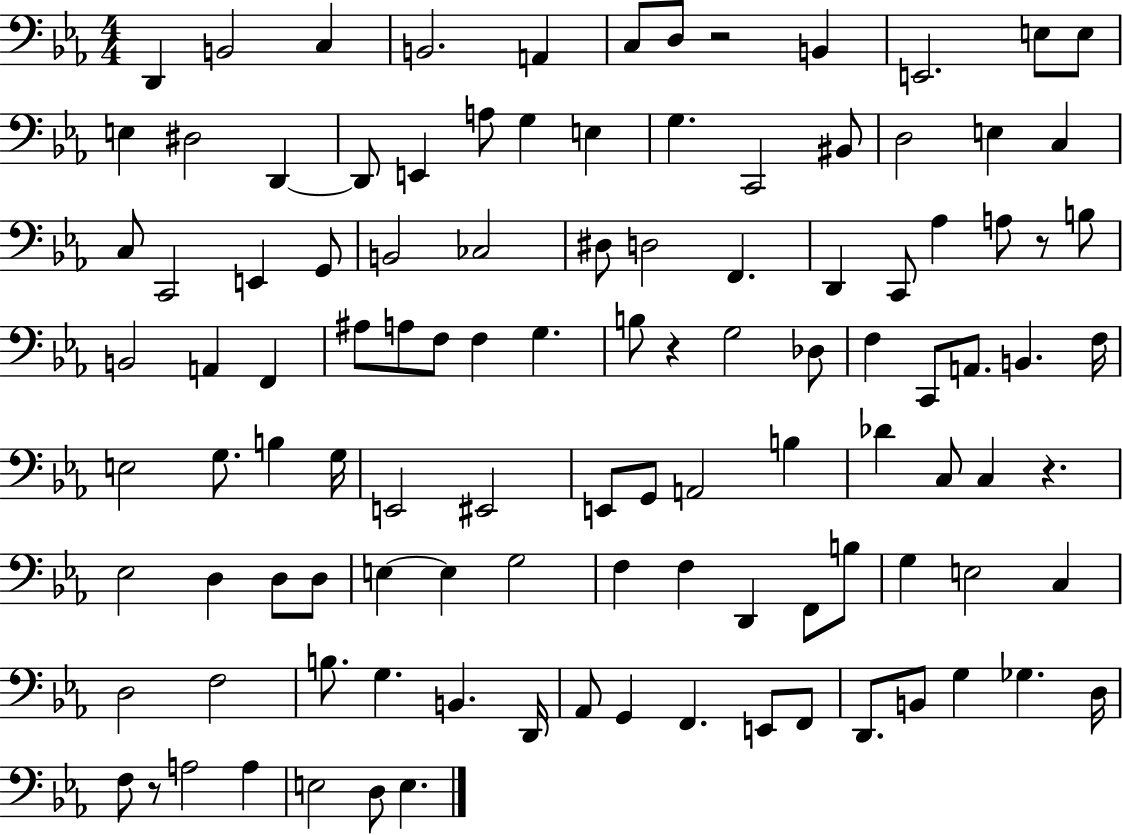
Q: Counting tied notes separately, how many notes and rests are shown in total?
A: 110